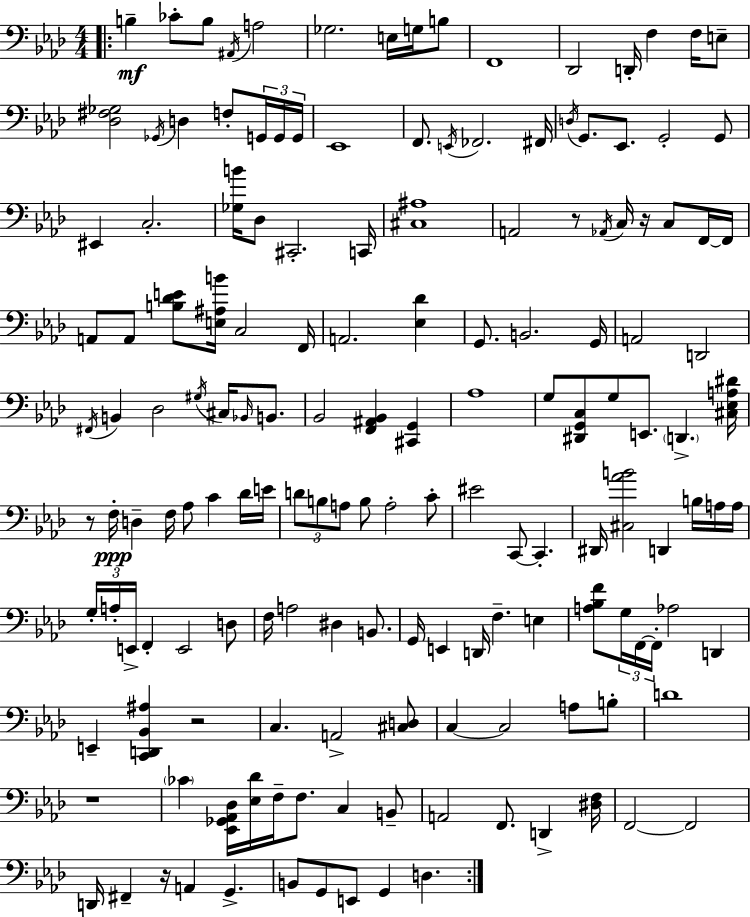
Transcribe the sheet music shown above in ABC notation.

X:1
T:
M:4/4
L:1/8
K:Fm clef=bass
|: !mf!!tenuto!=B,2 ._C =B, {/^A,,/2} =A,4 | _G,6 =E,/2 =G,/2 =B, | F,,8 | D,,4 .=D,,/2 F,2 F,/2 !tenuto!=E, |
[D,^F,_G,]4 {/_G,,/2} =D,2 .=F, (3=G,,/2 =G,,/2 =G,,/2 | E,,8 | F,,3/2 {/=E,,/2} _F,,6 ^F,,/2 | {/=D,/2} G,,3/2 E,,3/2 .G,,4 G,, |
^E,,2 .C,6 | [_G,=B]/2 D, .^C,,6 =C,,/2 | [^C,^A,]8 | =A,,4 z {/_A,,/2} C,/2 z/2 C, F,,/2- F,,/2 |
=A,, =A,, [=B,D=E] [=E,^A,=B]/2 C,4 F,,/2 | =A,,6 [E,D]2 | G,,3/2 =B,,6 G,,/2 | =A,,4 =D,,4 |
{/^F,,/2} =B,,2 D,4 {/^G,/2} ^C,/2 {_B,,/2} =B,,3/2 | B,,4 [F,,^A,,B,,]2 [^C,,G,,]2 | A,8 | G, [^D,,G,,C,] G, =E,,3/2 !accent!=D,,3 [^C,_E,=A,^D]/2 |
z !ppp!.F,/2 !tenuto!=D,2 F,/2 A, C2 _D/2 =E/2 | (3=D =B, =A, =B, .=A,4 .C | ^E4 C,,- .C,,3 | ^D,,/2 [^C,A=B]4 =D,,2 =B,/2 =A,/2 =A,/2 |
(3.G,/2 .=A,/2 !accent!=E,,/2 .F,,2 =E,,4 =D, | F,/2 =A,4 ^D,2 =B,,3/2 | G,,/2 =E,,2 =D,,/2 !tenuto!F,3 =E,2 | [=A,B,F] (3G,/2 F,,/2- .F,,/2 _A,4 =D,,2 |
!tenuto!=E,,2 [C,,=D,,B,,^A,]2 z4 | C,3 !accent!=A,,4 [^C,=D,] | C,2- C,4 =A, .=B, | =D8 |
z8 | _C2 [E,,_G,,A,,D,]/2 [E,D]/2 !tenuto!F,/2 F,3/2 =C,2 !tenuto!=B,, | =A,,4 F,,3/2 !accent!=D,,2 [^D,F,]/2 | F,,4- F,,4 |
=D,,/2 !tenuto!^F,,2 z/2 =A,,2 !accent!G,,3 | =B,, G,, =E,, G,,2 =D,3 :|